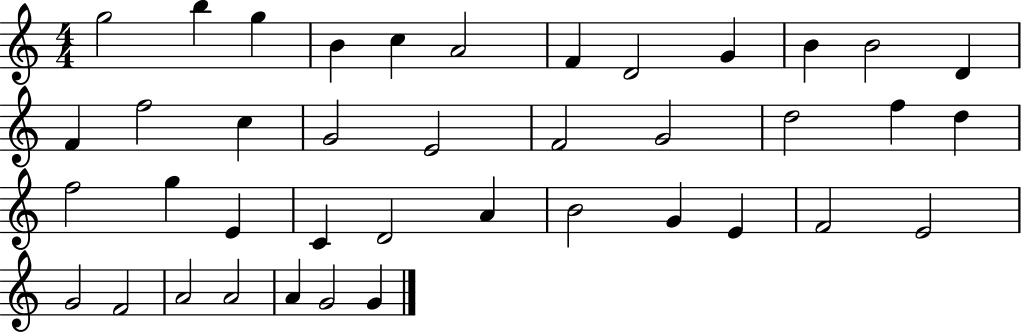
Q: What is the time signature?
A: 4/4